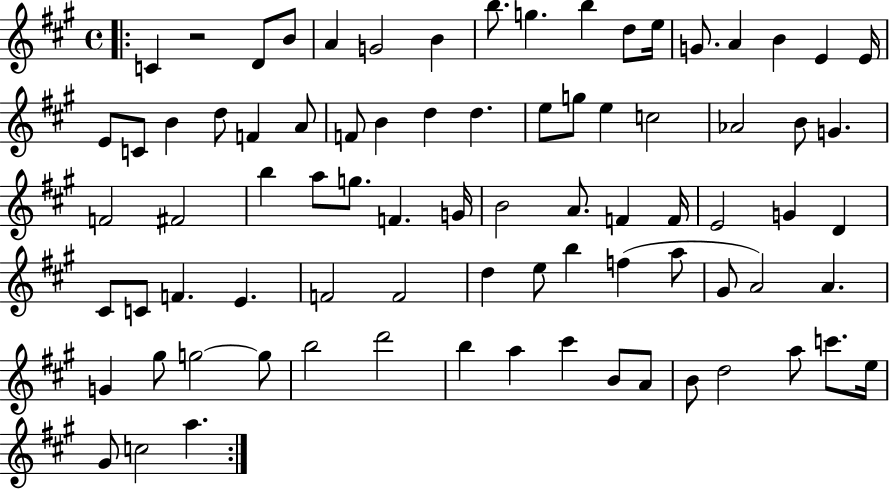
X:1
T:
M:C
L:1/8
K:A
|: =C2 z4 D B | A2 =G4 B2 | b3/2 =g3 b2 d e/2 | =G3/2 A2 B2 E2 E/2 |
E =C B2 d =F2 A | =F B2 d2 d3 | e =g e2 =c4 | _A4 B =G3 |
=F4 ^F4 | b2 a =g3/2 =F3 =G/2 | B4 A3/2 =F2 =F/2 | E4 =G2 D2 |
C =C =F3 E3 | =F4 =F4 | d2 e b2 (=f2 a | G A4) A3 |
=G2 ^g =g4- =g | b4 d'4 | b2 a2 c'2 B A | B d4 a =c'3/2 e/2 |
G =c4 a3 :|